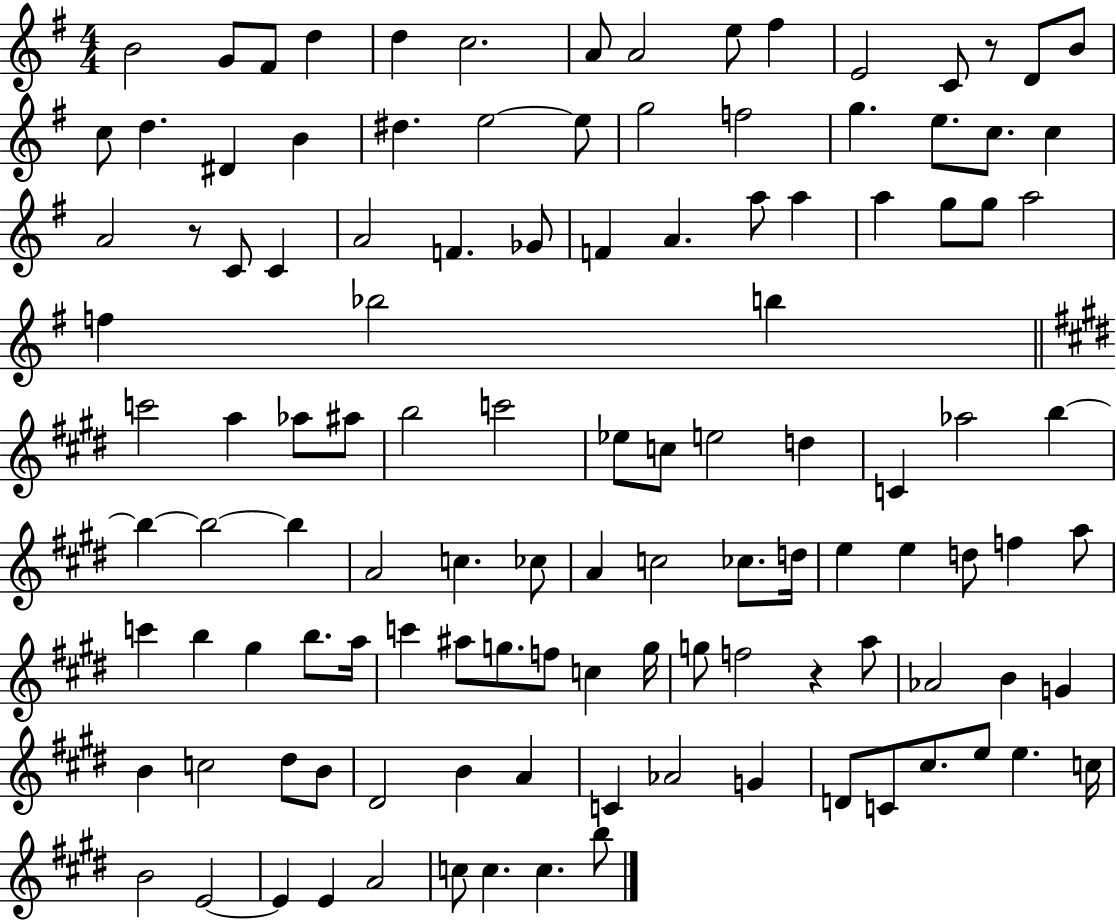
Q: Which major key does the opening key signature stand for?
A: G major